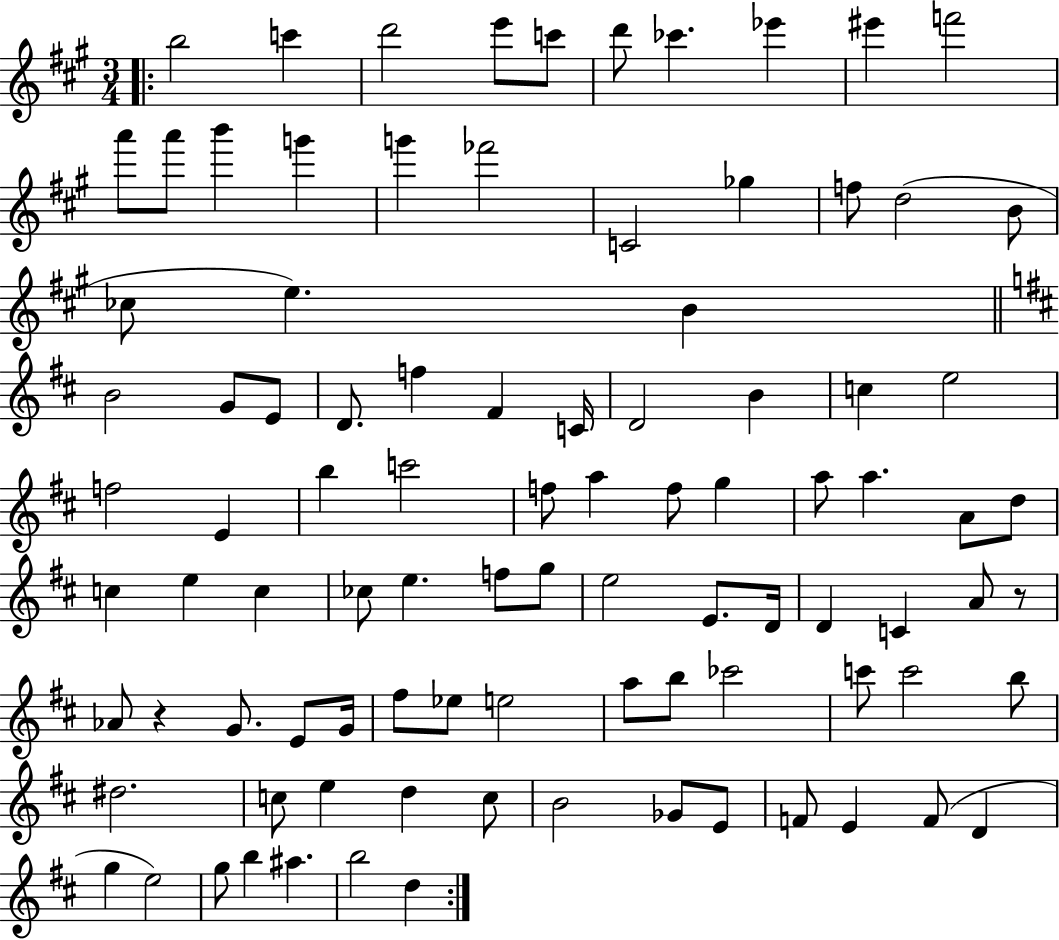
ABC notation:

X:1
T:
M:3/4
L:1/8
K:A
|: b4 =c'2 | d'4 e' =c' | d' _c'3 _e'2 | ^e'2 =f'4 |
a' a' b'2 =g'2 | =g'2 _f'4 | =C4 _g2 | =f (d4 B |
_c e3) B2 ||
K:D
B4 G E | D3/2 =f2 ^F2 =C/2 | D4 B2 | =c2 e4 |
=f4 E2 | b2 =c'4 | =f a2 =f g2 | a a3 A d |
=c2 e2 =c2 | _c e3 =f g | e4 E3/2 D/2 | D2 =C2 A z |
_A z2 G3/2 E G/2 | f _e =e4 | a b _c'4 | =c' =c'4 b |
^d6 | =c e2 d2 =c | B4 _G E | =F E2 (=F D2 |
g2 e4) | g b2 ^a3 | b4 d2 :|